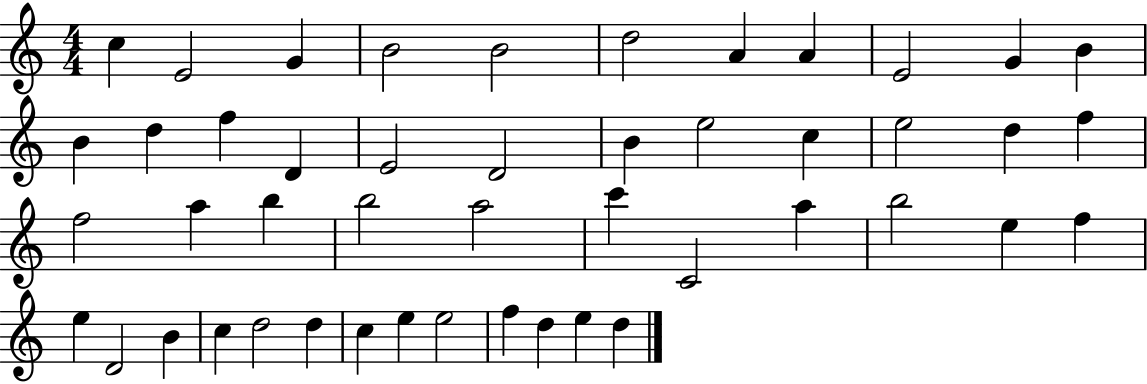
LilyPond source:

{
  \clef treble
  \numericTimeSignature
  \time 4/4
  \key c \major
  c''4 e'2 g'4 | b'2 b'2 | d''2 a'4 a'4 | e'2 g'4 b'4 | \break b'4 d''4 f''4 d'4 | e'2 d'2 | b'4 e''2 c''4 | e''2 d''4 f''4 | \break f''2 a''4 b''4 | b''2 a''2 | c'''4 c'2 a''4 | b''2 e''4 f''4 | \break e''4 d'2 b'4 | c''4 d''2 d''4 | c''4 e''4 e''2 | f''4 d''4 e''4 d''4 | \break \bar "|."
}